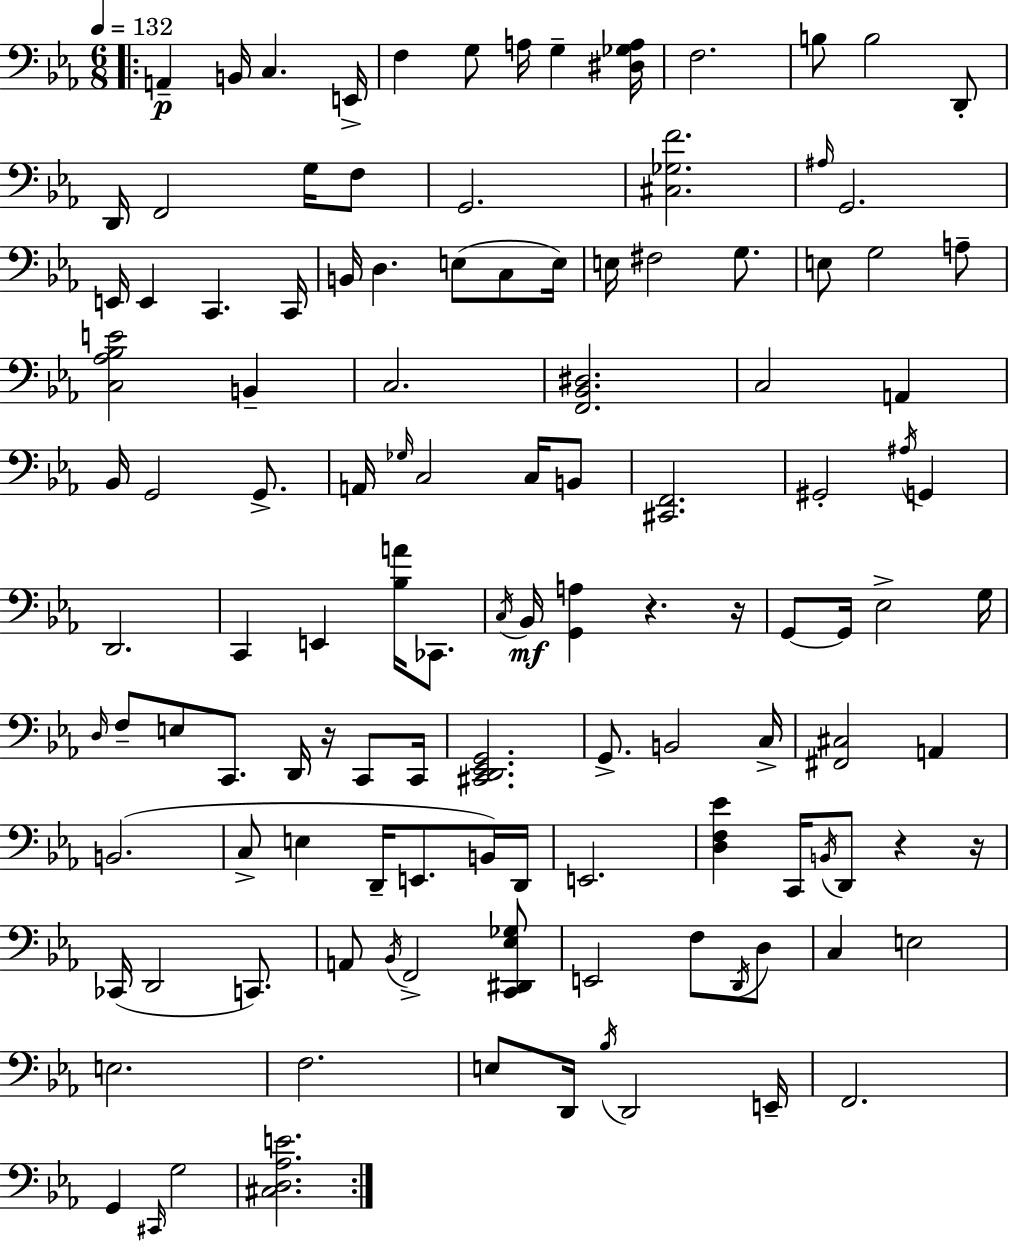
{
  \clef bass
  \numericTimeSignature
  \time 6/8
  \key c \minor
  \tempo 4 = 132
  \repeat volta 2 { \bar ".|:" a,4--\p b,16 c4. e,16-> | f4 g8 a16 g4-- <dis ges a>16 | f2. | b8 b2 d,8-. | \break d,16 f,2 g16 f8 | g,2. | <cis ges f'>2. | \grace { ais16 } g,2. | \break e,16 e,4 c,4. c,16 | b,16 d4. e8( c8 e16) | e16 fis2 g8. | e8 g2 a8-- | \break <c aes bes e'>2 b,4-- | c2. | <f, bes, dis>2. | c2 a,4 | \break bes,16 g,2 g,8.-> | a,16 \grace { ges16 } c2 c16 b,8 | <cis, f,>2. | gis,2-. \acciaccatura { ais16 } g,4 | \break d,2. | c,4 e,4 <bes a'>16 ces,8. | \acciaccatura { c16 } bes,16\mf <g, a>4 r4. r16 | g,8~ g,16 ees2-> g16 | \break \grace { d16 } f8-- e8 c,8. d,16 r16 c,8 c,16 | <cis, d, ees, g,>2. | g,8.-> b,2 c16-> | <fis, cis>2 a,4 | \break b,2.( | c8-> e4 d,16-- e,8. b,16) d,16 | e,2. | <d f ees'>4 c,16 \acciaccatura { b,16 } d,8 r4 r16 | \break ces,16( d,2 c,8.) | a,8 \acciaccatura { bes,16 } f,2-> <c, dis, ees ges>8 | e,2 f8 \acciaccatura { d,16 } d8 | c4 e2 | \break e2. | f2. | e8 d,16 \acciaccatura { bes16 } d,2 e,16-- | f,2. | \break g,4 \grace { cis,16 } g2 | <cis d aes e'>2. | }
}